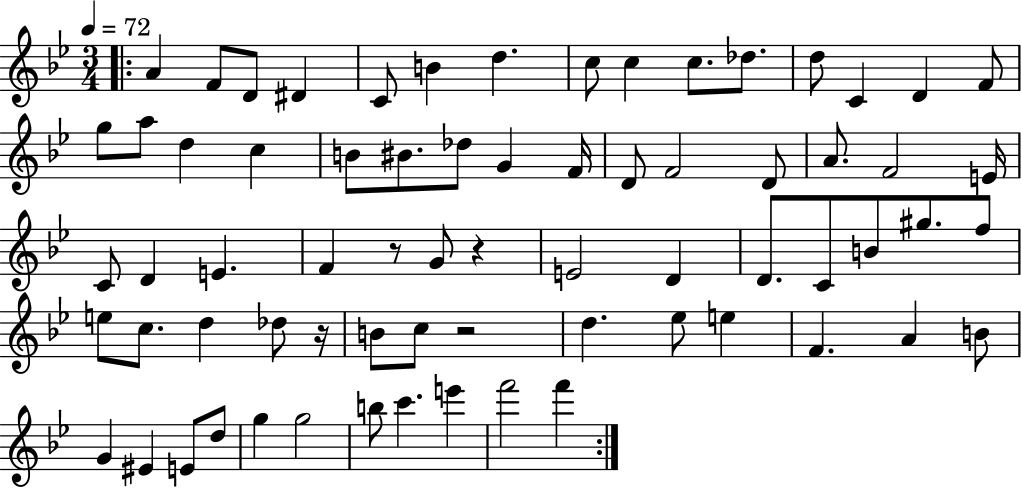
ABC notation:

X:1
T:
M:3/4
L:1/8
Q:1/4=72
K:Bb
|: A2 F D ^D2 | C =B2 d3 | c c2 c3/2 _d3/2 | d C2 D2 F |
g a d2 c2 | =B ^B3/2 _d G2 F/2 | D F4 D | A3/2 F4 =E/2 |
C D2 =E3 | F2 z G z2 | =E4 D2 | D3/2 C =B ^g3/2 f |
=e c3/2 d2 _d z/2 | =B c z4 | d3 e =e2 | F3 A2 =B |
G2 ^E2 =E d | g2 g4 | =b c'3 =e'2 | f'4 f'2 :|